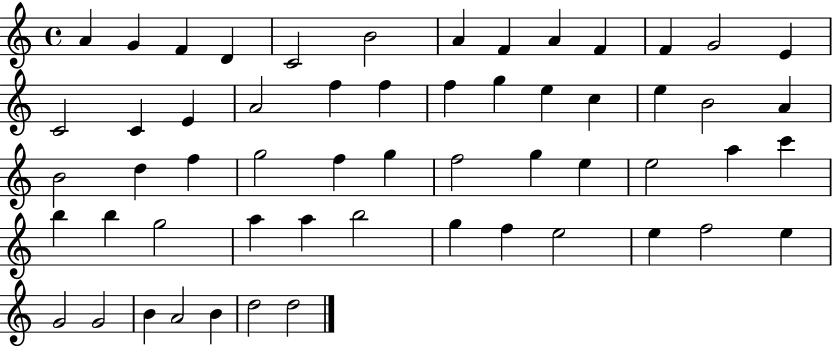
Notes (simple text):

A4/q G4/q F4/q D4/q C4/h B4/h A4/q F4/q A4/q F4/q F4/q G4/h E4/q C4/h C4/q E4/q A4/h F5/q F5/q F5/q G5/q E5/q C5/q E5/q B4/h A4/q B4/h D5/q F5/q G5/h F5/q G5/q F5/h G5/q E5/q E5/h A5/q C6/q B5/q B5/q G5/h A5/q A5/q B5/h G5/q F5/q E5/h E5/q F5/h E5/q G4/h G4/h B4/q A4/h B4/q D5/h D5/h